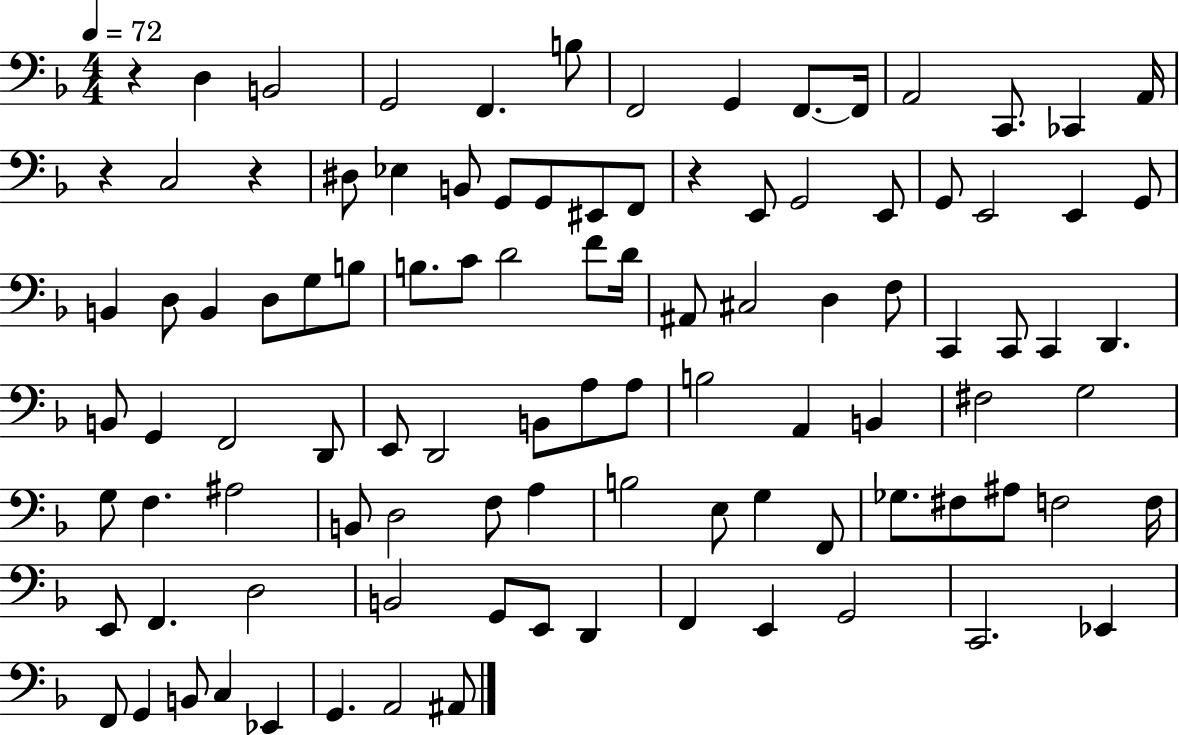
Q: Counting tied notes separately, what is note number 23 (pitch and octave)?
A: G2